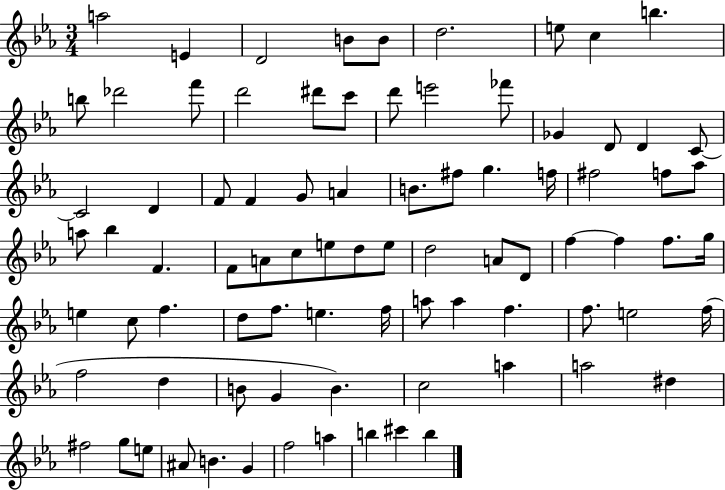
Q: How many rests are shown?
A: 0